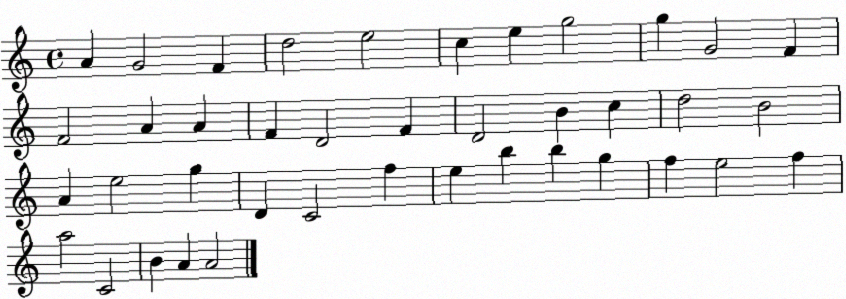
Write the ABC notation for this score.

X:1
T:
M:C
L:1/8
K:C
A2 G4 F2 | d4 e4 | c2 e2 g4 | g2 G4 F2 |
F4 A2 A2 | F2 D4 F2 | D4 B2 c2 | d4 B4 |
A2 e4 g2 | D2 C4 f2 | e2 b2 b2 g2 | f2 e4 f2 |
a4 C4 | B2 A2 A4 |]